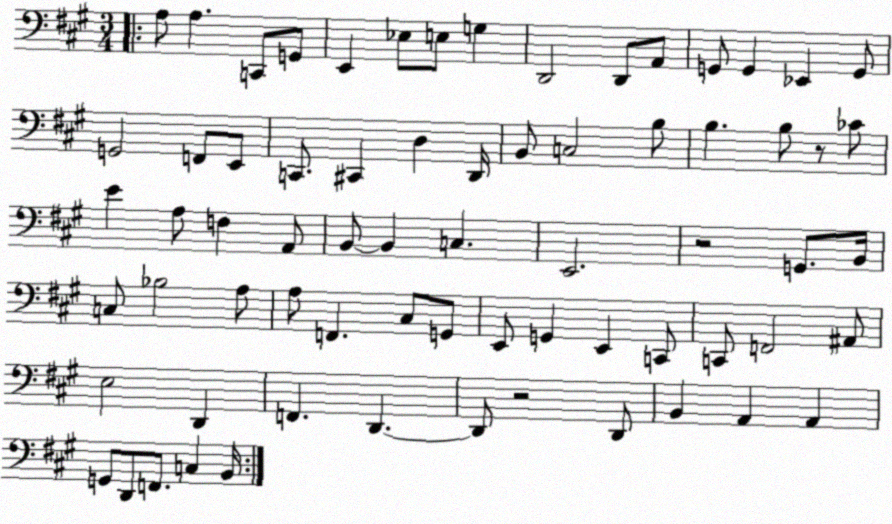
X:1
T:
M:3/4
L:1/8
K:A clef=bass
|: A, A,3 =C,, =G,, | E,,2 _E, =E, =G,2 | D,,4 D,, A,, | =G,, =G,,2 _E,,2 =G,, |
=G,,4 =F,, E,, | =C,,3/2 ^C,,2 D,2 D,,/2 | B,, =C,4 B, | B,3 B, z _C |
E2 A, =F,2 A,, | B,,- B,,2 =C,3 | E,,6 | z4 =G,,3/2 B,,/2 |
=C, _B,4 A, | A, =F,,3 C, =G,, | E,, =G,,2 E,,2 =C,, | =C,, =F,,4 ^A,, |
E,4 D,,2 | =F,,3 D,,3- | D,, z4 D,, | B,,2 A,,2 A,,2 |
=G,, D,, =F,,3/2 =C,2 B,,/2 :|